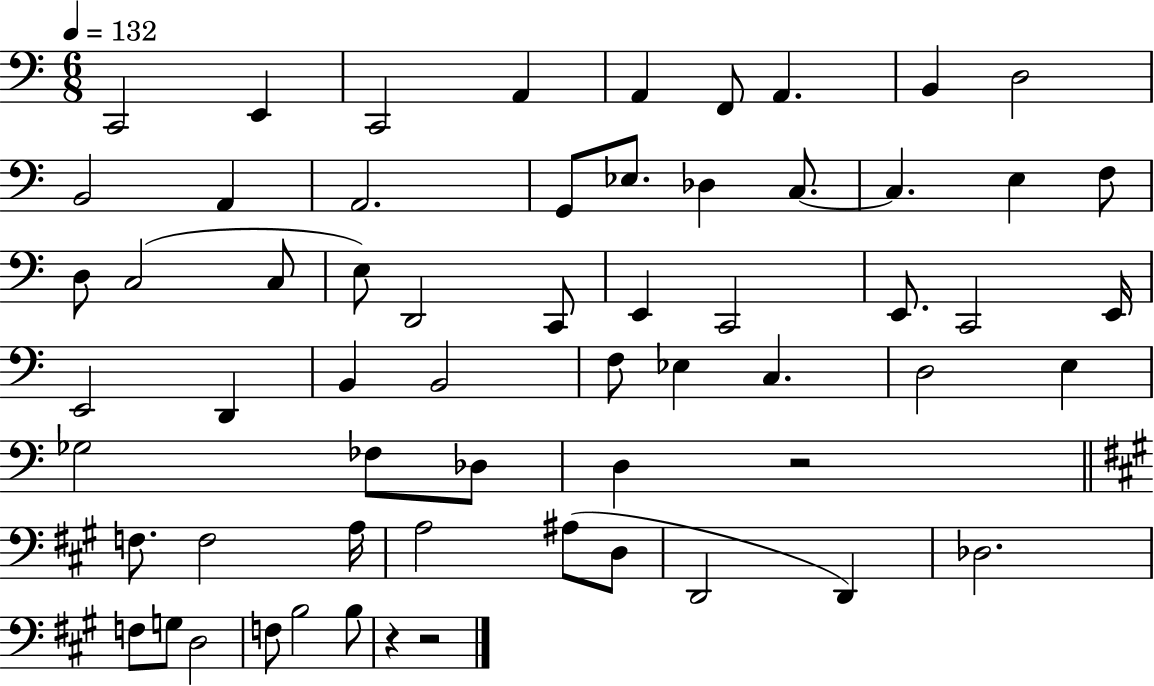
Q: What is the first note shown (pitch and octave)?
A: C2